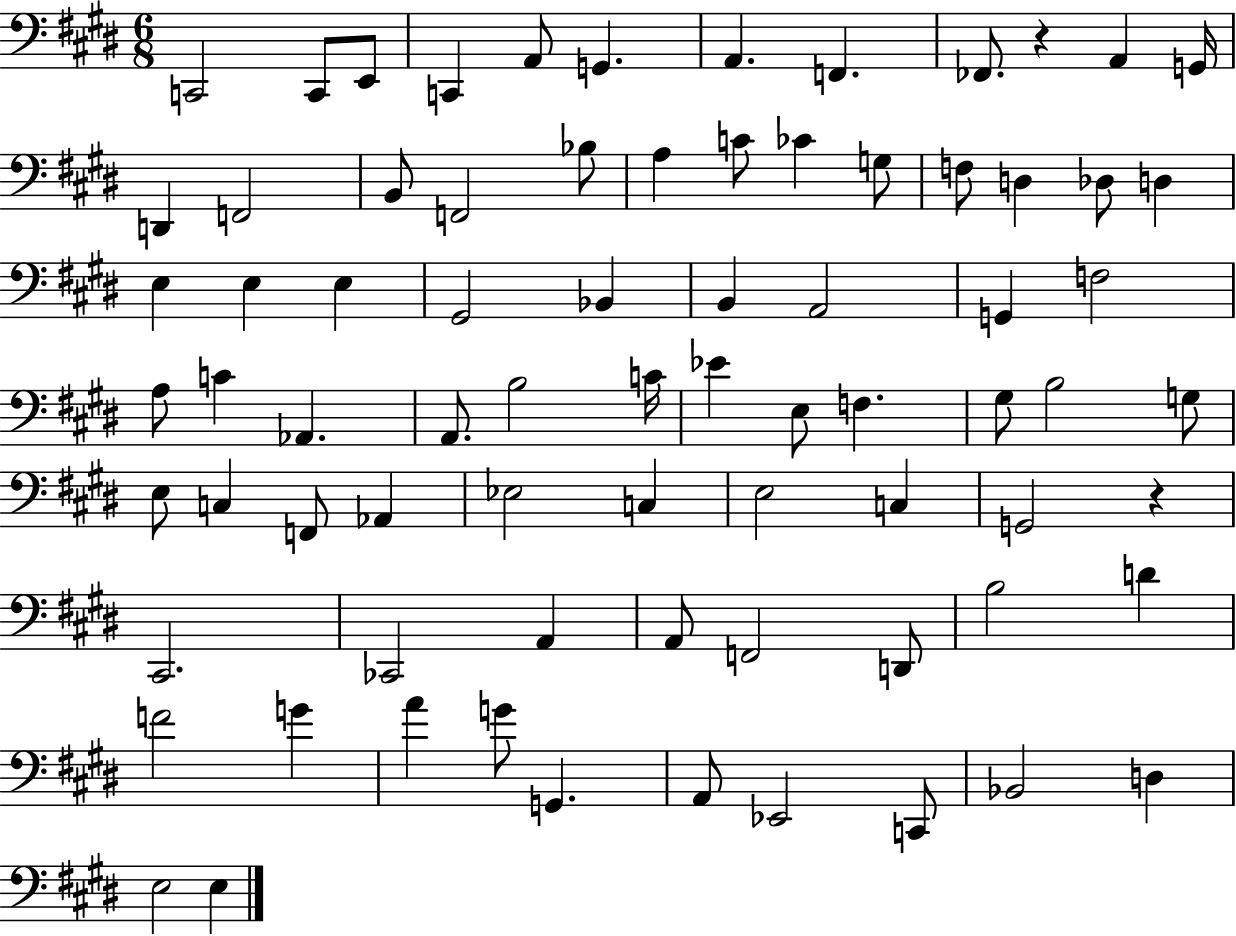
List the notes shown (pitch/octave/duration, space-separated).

C2/h C2/e E2/e C2/q A2/e G2/q. A2/q. F2/q. Fb2/e. R/q A2/q G2/s D2/q F2/h B2/e F2/h Bb3/e A3/q C4/e Cb4/q G3/e F3/e D3/q Db3/e D3/q E3/q E3/q E3/q G#2/h Bb2/q B2/q A2/h G2/q F3/h A3/e C4/q Ab2/q. A2/e. B3/h C4/s Eb4/q E3/e F3/q. G#3/e B3/h G3/e E3/e C3/q F2/e Ab2/q Eb3/h C3/q E3/h C3/q G2/h R/q C#2/h. Cb2/h A2/q A2/e F2/h D2/e B3/h D4/q F4/h G4/q A4/q G4/e G2/q. A2/e Eb2/h C2/e Bb2/h D3/q E3/h E3/q